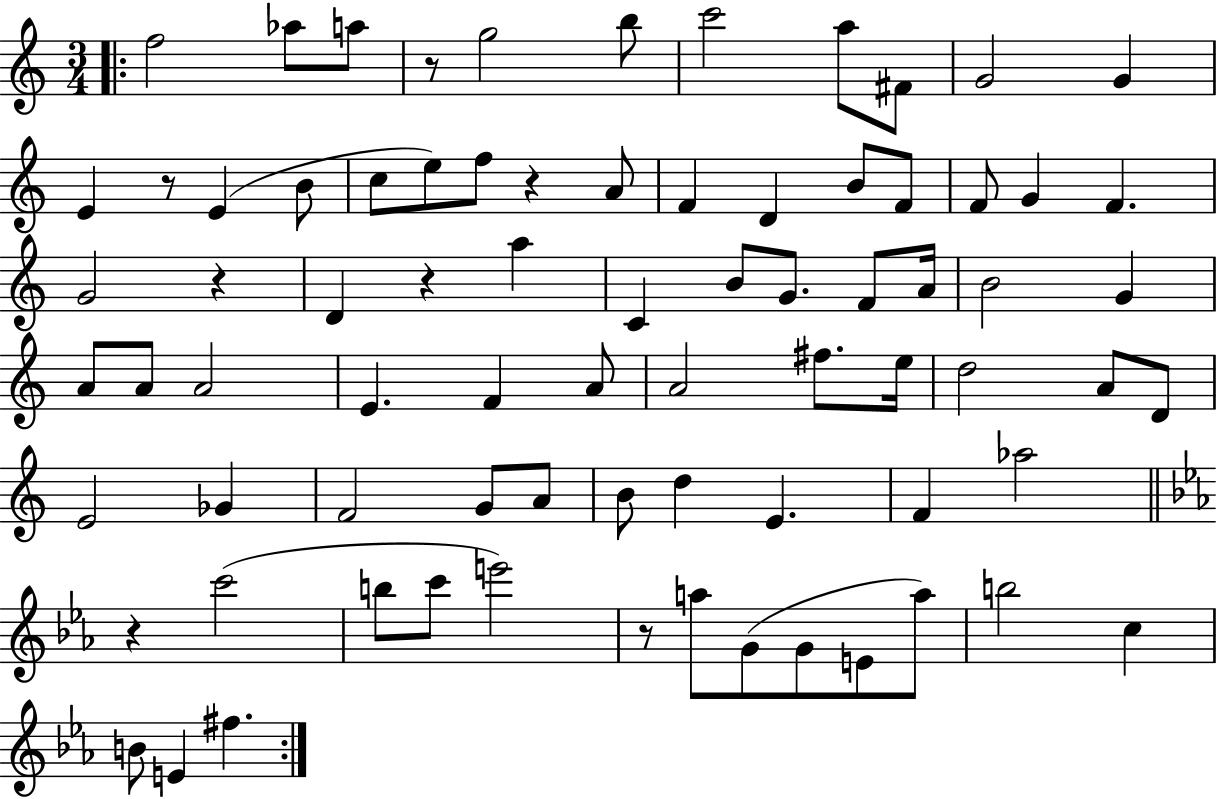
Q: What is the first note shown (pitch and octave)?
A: F5